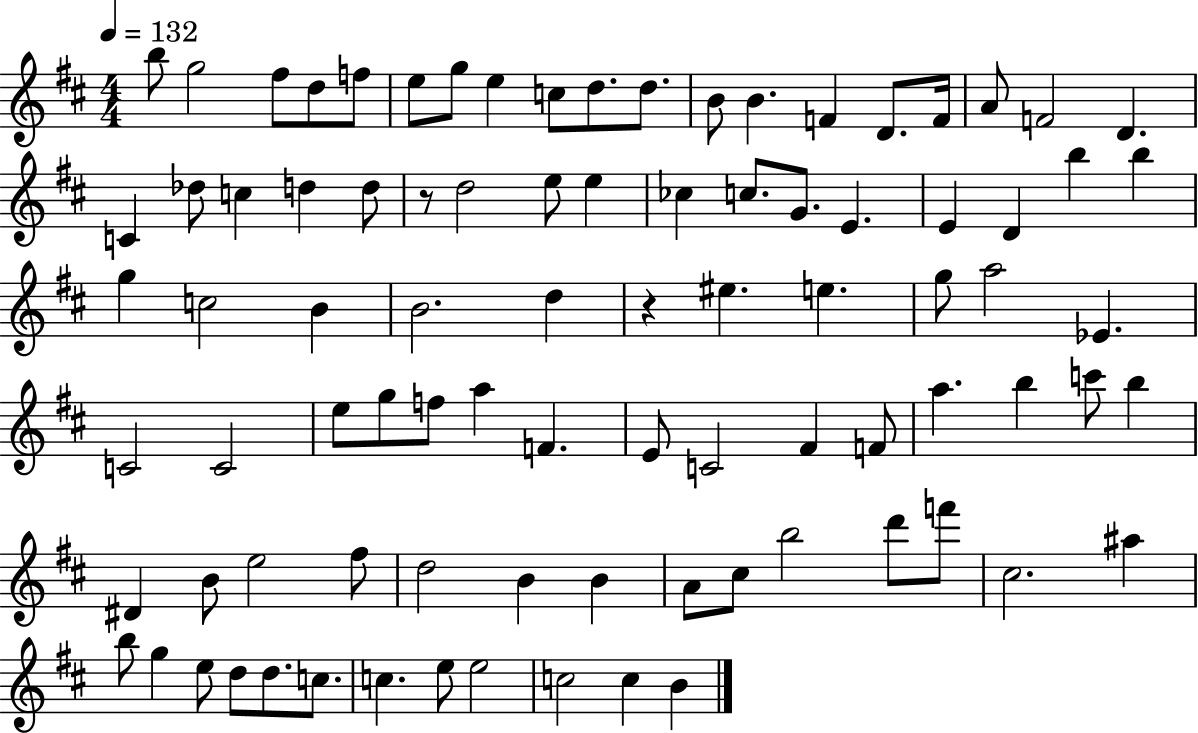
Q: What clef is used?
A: treble